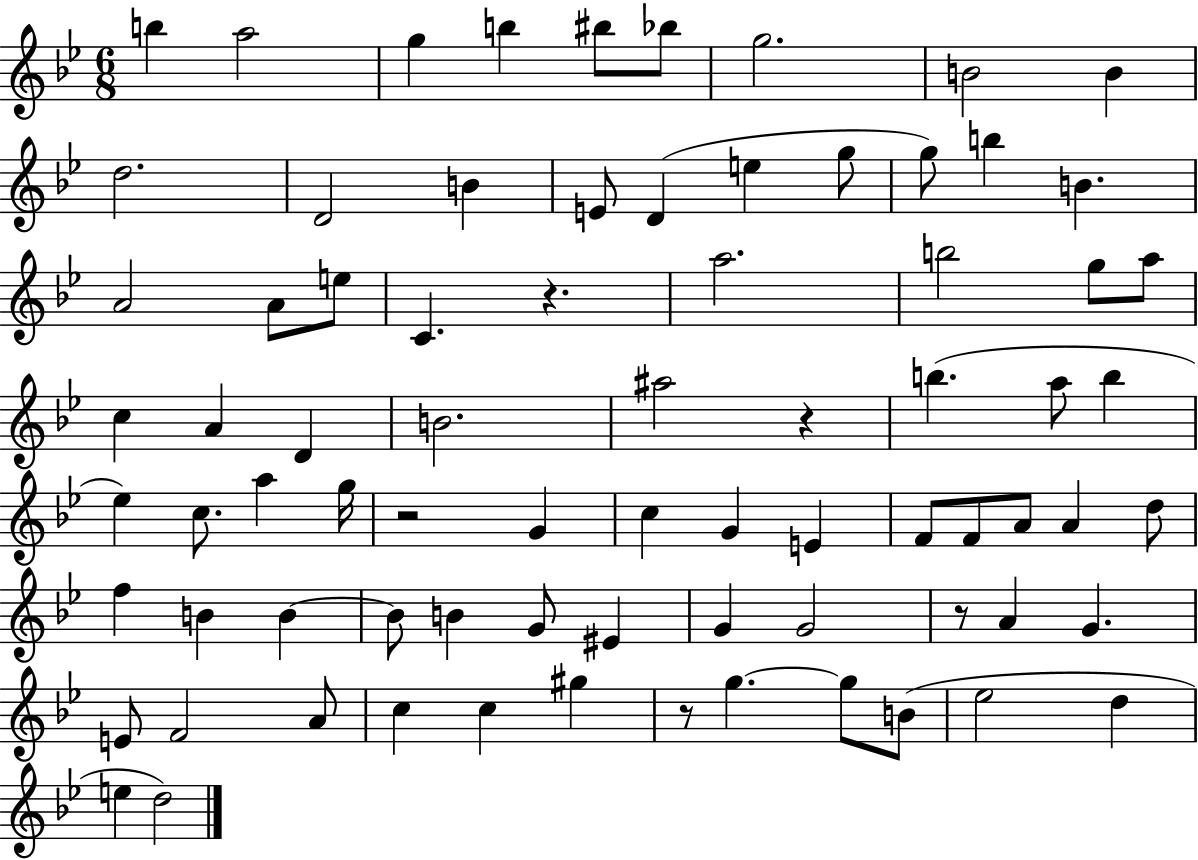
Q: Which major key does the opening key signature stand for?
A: Bb major